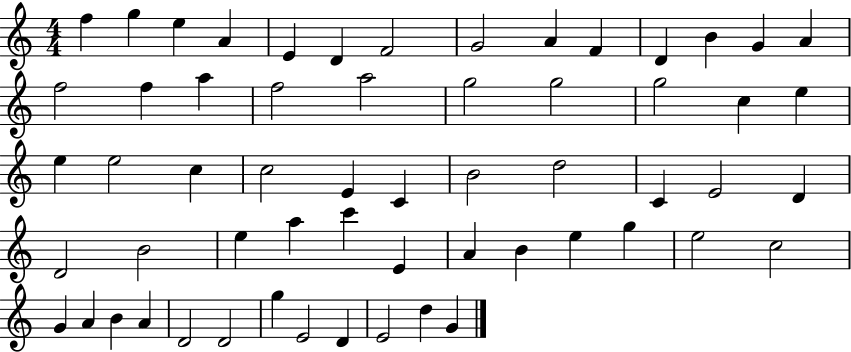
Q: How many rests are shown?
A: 0